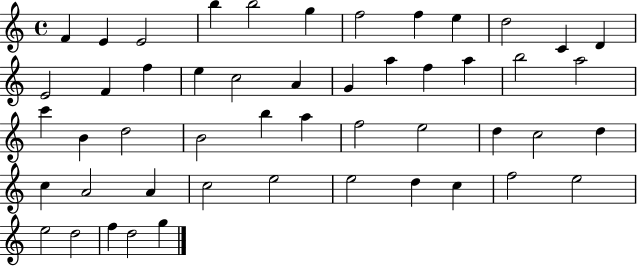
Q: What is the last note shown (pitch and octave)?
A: G5